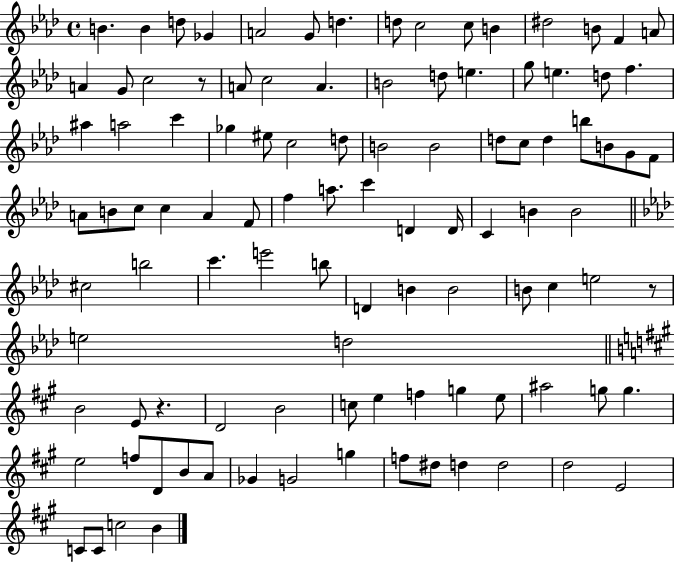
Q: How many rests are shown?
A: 3